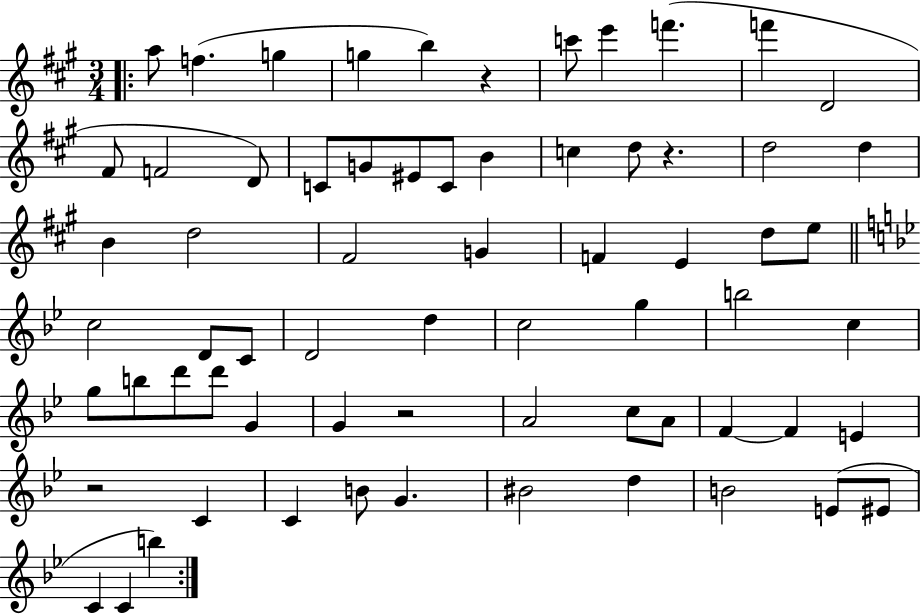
{
  \clef treble
  \numericTimeSignature
  \time 3/4
  \key a \major
  \repeat volta 2 { \bar ".|:" a''8 f''4.( g''4 | g''4 b''4) r4 | c'''8 e'''4 f'''4.( | f'''4 d'2 | \break fis'8 f'2 d'8) | c'8 g'8 eis'8 c'8 b'4 | c''4 d''8 r4. | d''2 d''4 | \break b'4 d''2 | fis'2 g'4 | f'4 e'4 d''8 e''8 | \bar "||" \break \key bes \major c''2 d'8 c'8 | d'2 d''4 | c''2 g''4 | b''2 c''4 | \break g''8 b''8 d'''8 d'''8 g'4 | g'4 r2 | a'2 c''8 a'8 | f'4~ f'4 e'4 | \break r2 c'4 | c'4 b'8 g'4. | bis'2 d''4 | b'2 e'8( eis'8 | \break c'4 c'4 b''4) | }
}